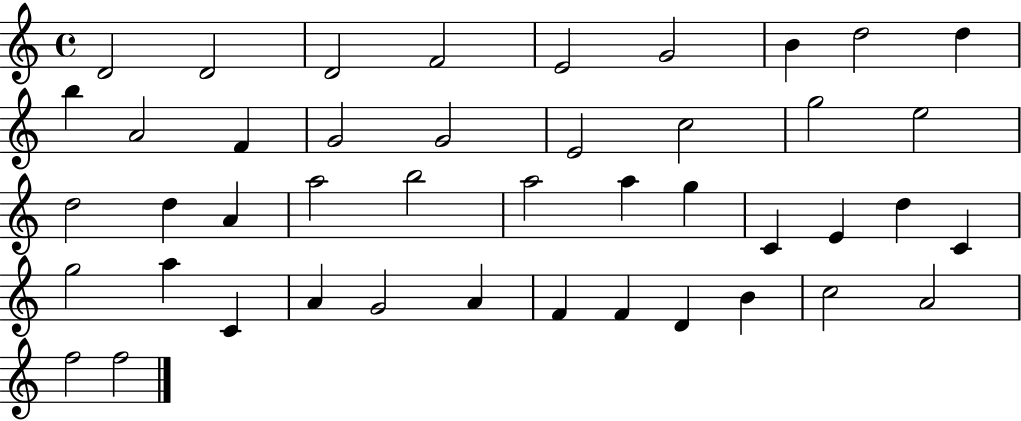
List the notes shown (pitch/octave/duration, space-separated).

D4/h D4/h D4/h F4/h E4/h G4/h B4/q D5/h D5/q B5/q A4/h F4/q G4/h G4/h E4/h C5/h G5/h E5/h D5/h D5/q A4/q A5/h B5/h A5/h A5/q G5/q C4/q E4/q D5/q C4/q G5/h A5/q C4/q A4/q G4/h A4/q F4/q F4/q D4/q B4/q C5/h A4/h F5/h F5/h